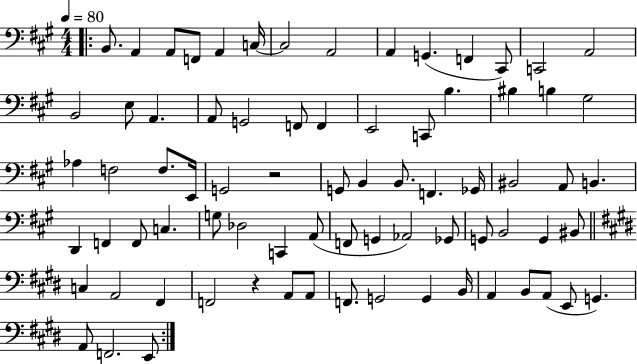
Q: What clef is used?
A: bass